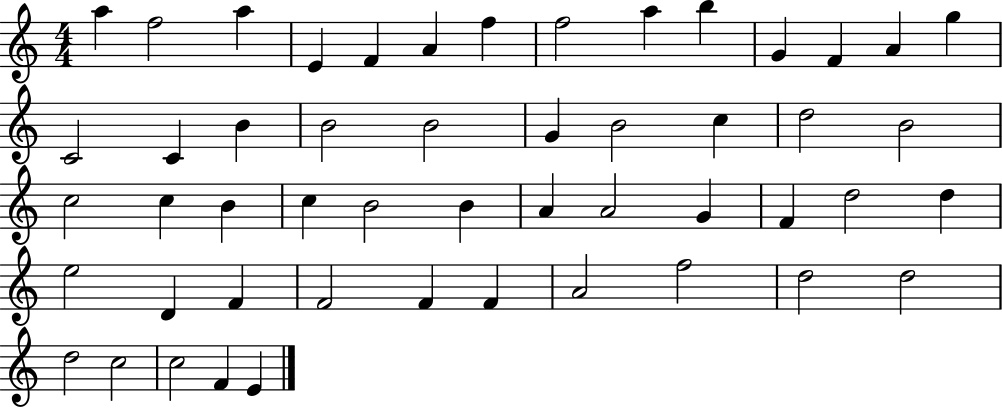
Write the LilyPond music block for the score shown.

{
  \clef treble
  \numericTimeSignature
  \time 4/4
  \key c \major
  a''4 f''2 a''4 | e'4 f'4 a'4 f''4 | f''2 a''4 b''4 | g'4 f'4 a'4 g''4 | \break c'2 c'4 b'4 | b'2 b'2 | g'4 b'2 c''4 | d''2 b'2 | \break c''2 c''4 b'4 | c''4 b'2 b'4 | a'4 a'2 g'4 | f'4 d''2 d''4 | \break e''2 d'4 f'4 | f'2 f'4 f'4 | a'2 f''2 | d''2 d''2 | \break d''2 c''2 | c''2 f'4 e'4 | \bar "|."
}